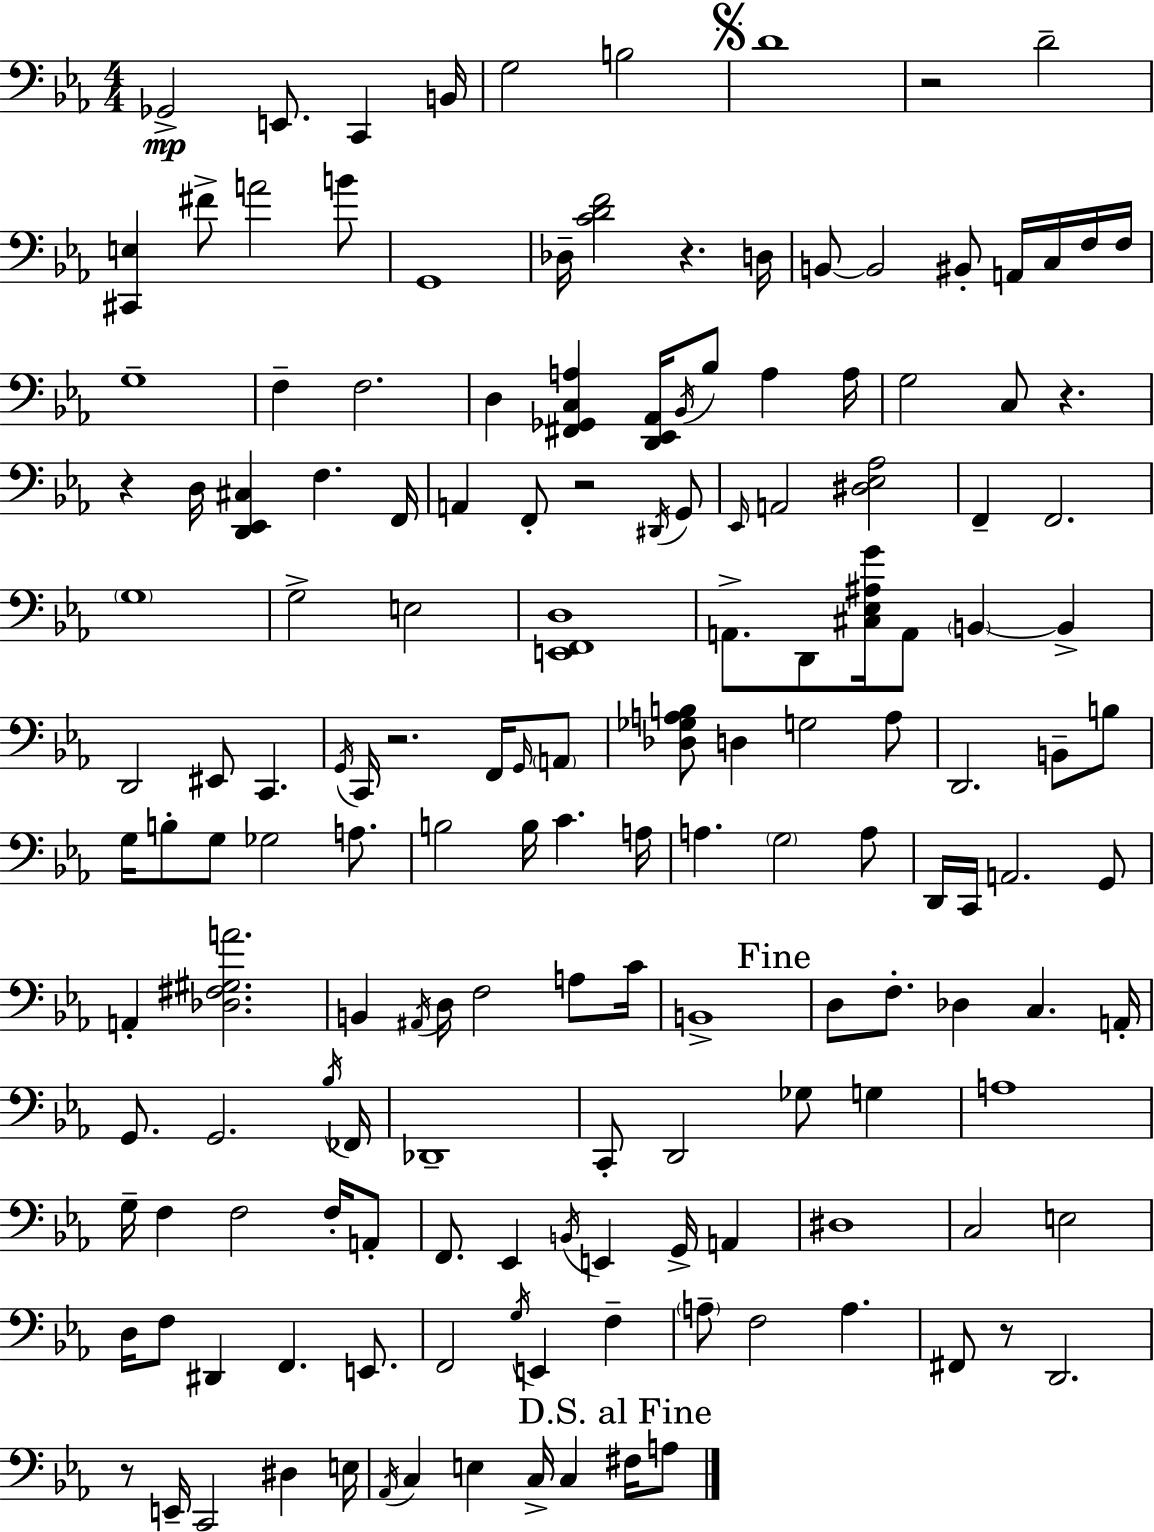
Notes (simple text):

Gb2/h E2/e. C2/q B2/s G3/h B3/h D4/w R/h D4/h [C#2,E3]/q F#4/e A4/h B4/e G2/w Db3/s [C4,D4,F4]/h R/q. D3/s B2/e B2/h B#2/e A2/s C3/s F3/s F3/s G3/w F3/q F3/h. D3/q [F#2,Gb2,C3,A3]/q [D2,Eb2,Ab2]/s {Bb2/s} Bb3/e A3/q A3/s G3/h C3/e R/q. R/q D3/s [D2,Eb2,C#3]/q F3/q. F2/s A2/q F2/e R/h {D#2/s} G2/e {Eb2/s} A2/h [D#3,Eb3,Ab3]/h F2/q F2/h. G3/w G3/h E3/h [E2,F2,D3]/w A2/e. D2/e [C#3,Eb3,A#3,G4]/s A2/e B2/q B2/q D2/h E#2/e C2/q. {G2/s} C2/s R/h. F2/s {G2/s} A2/e [Db3,Gb3,A3,B3]/e D3/q G3/h A3/e D2/h. B2/e B3/e G3/s B3/e G3/e Gb3/h A3/e. B3/h B3/s C4/q. A3/s A3/q. G3/h A3/e D2/s C2/s A2/h. G2/e A2/q [Db3,F#3,G#3,A4]/h. B2/q {A#2/s} D3/s F3/h A3/e C4/s B2/w D3/e F3/e. Db3/q C3/q. A2/s G2/e. G2/h. {Bb3/s} Fb2/s Db2/w C2/e D2/h Gb3/e G3/q A3/w G3/s F3/q F3/h F3/s A2/e F2/e. Eb2/q {B2/s} E2/q G2/s A2/q D#3/w C3/h E3/h D3/s F3/e D#2/q F2/q. E2/e. F2/h {G3/s} E2/q F3/q A3/e F3/h A3/q. F#2/e R/e D2/h. R/e E2/s C2/h D#3/q E3/s {Ab2/s} C3/q E3/q C3/s C3/q F#3/s A3/e